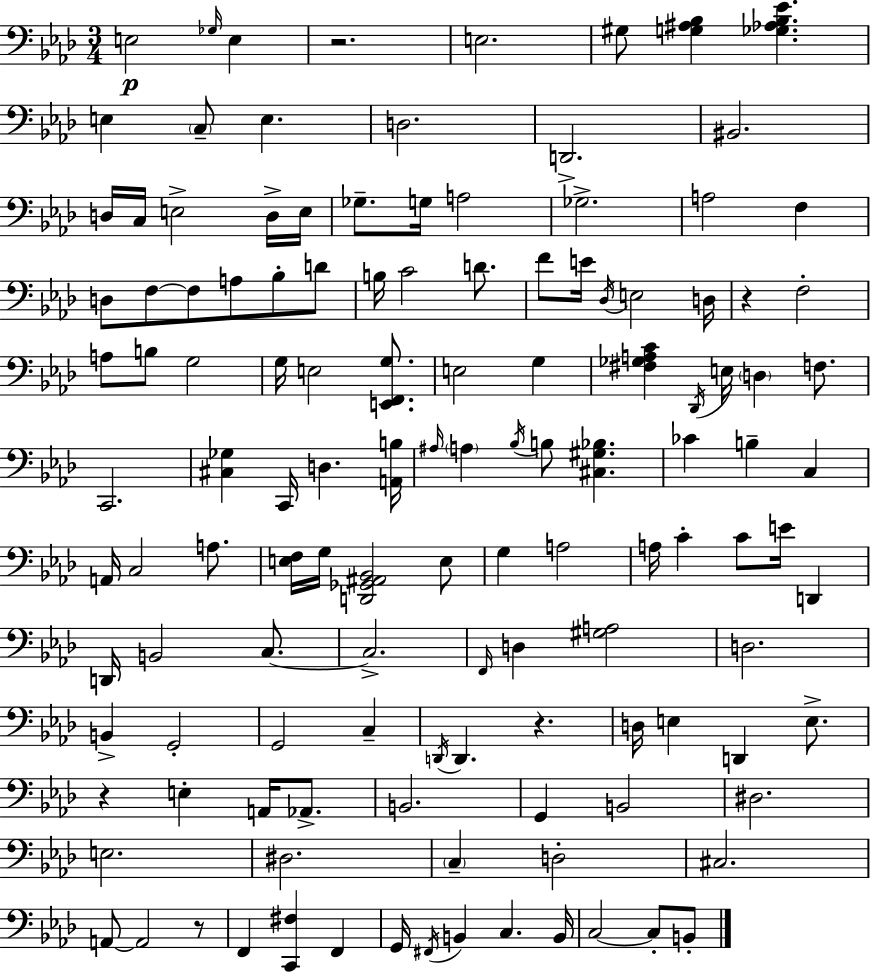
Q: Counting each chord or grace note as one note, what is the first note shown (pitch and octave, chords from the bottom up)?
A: E3